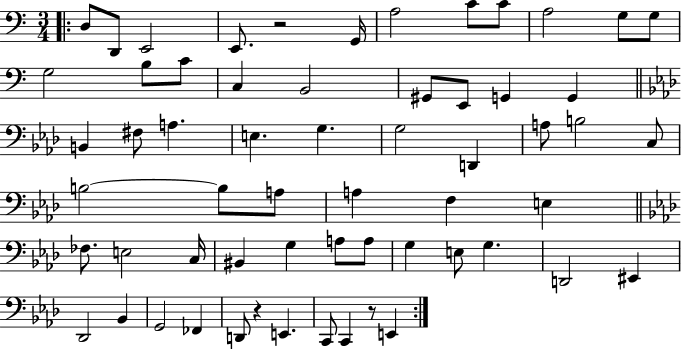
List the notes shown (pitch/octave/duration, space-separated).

D3/e D2/e E2/h E2/e. R/h G2/s A3/h C4/e C4/e A3/h G3/e G3/e G3/h B3/e C4/e C3/q B2/h G#2/e E2/e G2/q G2/q B2/q F#3/e A3/q. E3/q. G3/q. G3/h D2/q A3/e B3/h C3/e B3/h B3/e A3/e A3/q F3/q E3/q Fb3/e. E3/h C3/s B#2/q G3/q A3/e A3/e G3/q E3/e G3/q. D2/h E#2/q Db2/h Bb2/q G2/h Fb2/q D2/e R/q E2/q. C2/e C2/q R/e E2/q